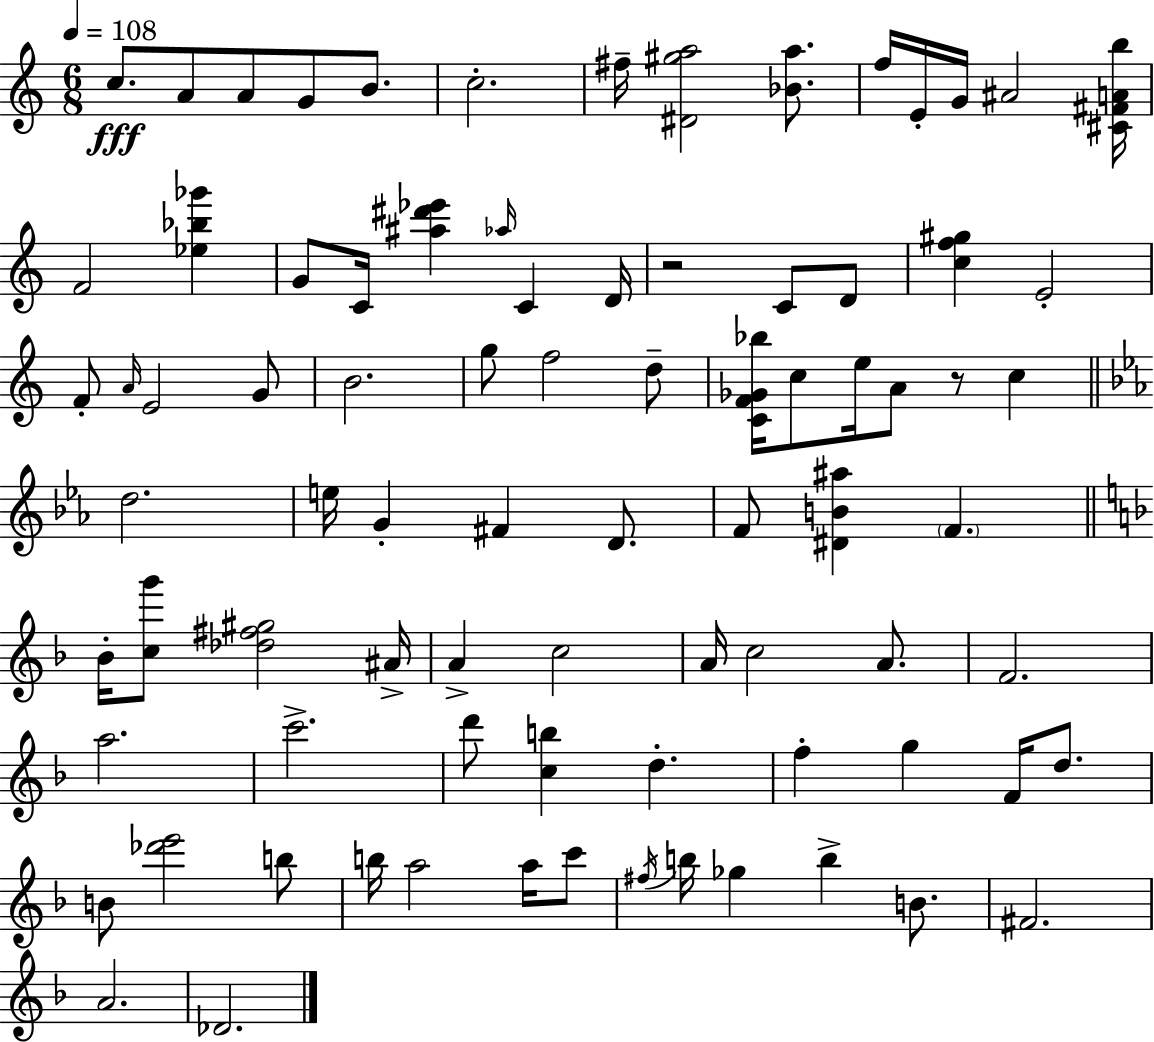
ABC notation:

X:1
T:
M:6/8
L:1/8
Q:1/4=108
K:C
!fff!c3/2 A A G B3/2 | .c6 | !tenuto!^f/2 [^D^ga]4 [_Ba]3/2 | f/2 .E/2 G/2 ^A4 [^C^F=Ab]/2 |
F4 [_e_b_g']2 | G C/2 [^a^d'_e']2 {_a/2} C2 =D/2 | z4 C D | [cf^g]2 .E4 |
.F {A/2} E4 G | B6 | g f4 !tenuto!d | [CF_G_b]/2 c e/2 A z c2 ||
K:Eb
d6 | =e/2 .G2 ^F2 D3/2 | F [^D=B^a]2 F3 ||
K:F
.B/2 [cg'] [_d^f^g]4 !accent!^A/2 | !accent!A2 c4 | A/2 c4 A3/2 | F6 |
a6 | !accent!c'6 | d' [c=b]2 .d3 | .f2 g2 F/2 d3/2 |
=B [_d'e']4 =b | =b/2 a4 a/2 c' | {/^f/2} =b/2 _g2 !accent!=b2 =B3/2 | ^F6 |
A6 | _D6 |]